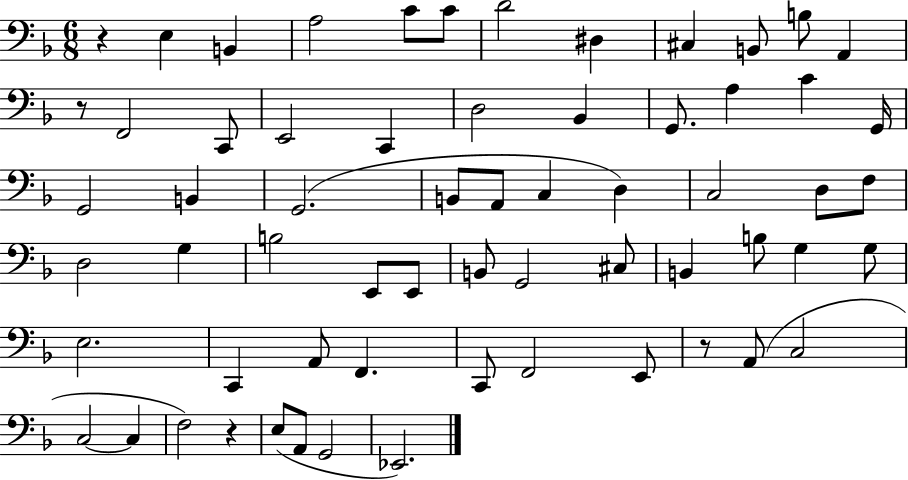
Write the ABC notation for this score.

X:1
T:
M:6/8
L:1/8
K:F clef=bass
z2 E,2 =B,,2 | A,4 C C | D4 ^D,2 | ^C,2 =B,, =B, A,,2 |
z F,,4 C,, | E,,4 C,,2 | D,4 B,,2 | G,,3/2 A,2 C2 G,,/2 |
G,,4 =B,,2 | (G,,6 | =B,, A,, C,2 D,2) | C,4 D, F, |
D,4 G,2 | =B,4 E,, E,, | =B,, G,,4 ^C, | =B,,2 =B, G,2 G, |
E,6 | C,,2 A,, F,,3 | C,, F,,4 E,, | z (A,, C,4 |
C,4- C,2 | F,4) z2 | (E, A,, G,,4 | _E,,6) |]